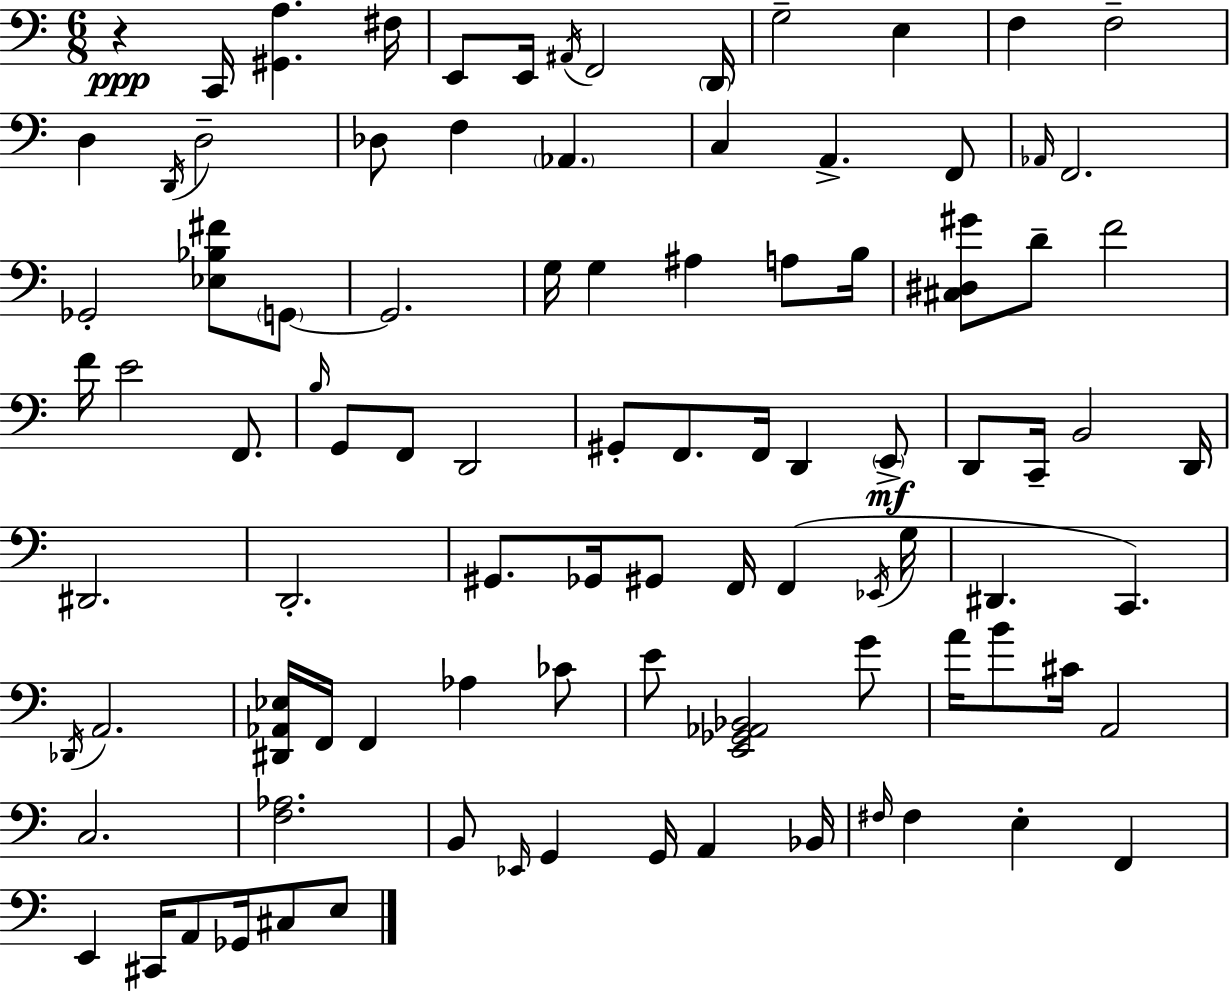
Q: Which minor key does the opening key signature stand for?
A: A minor